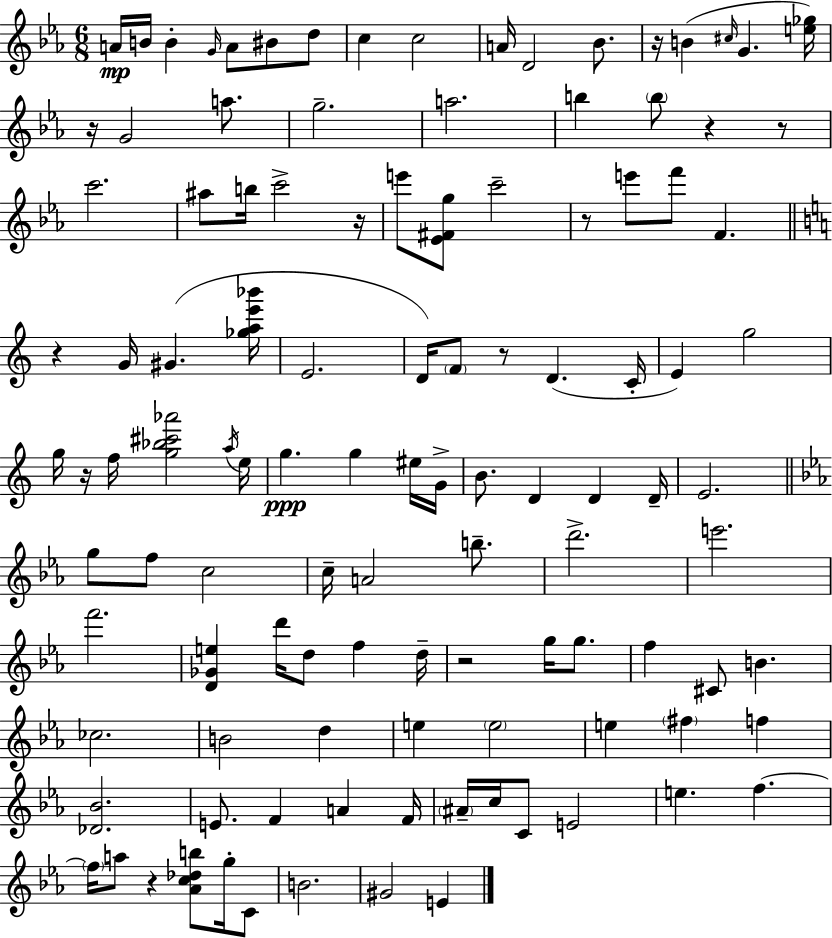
A4/s B4/s B4/q {G4/s} A4/e B#4/e D5/e C5/q C5/h A4/s D4/h Bb4/e. R/s B4/q {C#5/s} G4/q. [E5,Gb5]/s R/s G4/h A5/e. G5/h. A5/h. B5/q B5/e R/q R/e C6/h. A#5/e B5/s C6/h R/s E6/e [Eb4,F#4,G5]/e C6/h R/e E6/e F6/e F4/q. R/q G4/s G#4/q. [Gb5,A5,E6,Bb6]/s E4/h. D4/s F4/e R/e D4/q. C4/s E4/q G5/h G5/s R/s F5/s [G5,Bb5,C#6,Ab6]/h {A5/s} E5/s G5/q. G5/q E#5/s G4/s B4/e. D4/q D4/q D4/s E4/h. G5/e F5/e C5/h C5/s A4/h B5/e. D6/h. E6/h. F6/h. [D4,Gb4,E5]/q D6/s D5/e F5/q D5/s R/h G5/s G5/e. F5/q C#4/e B4/q. Cb5/h. B4/h D5/q E5/q E5/h E5/q F#5/q F5/q [Db4,Bb4]/h. E4/e. F4/q A4/q F4/s A#4/s C5/s C4/e E4/h E5/q. F5/q. F5/s A5/e R/q [Ab4,C5,Db5,B5]/e G5/s C4/e B4/h. G#4/h E4/q